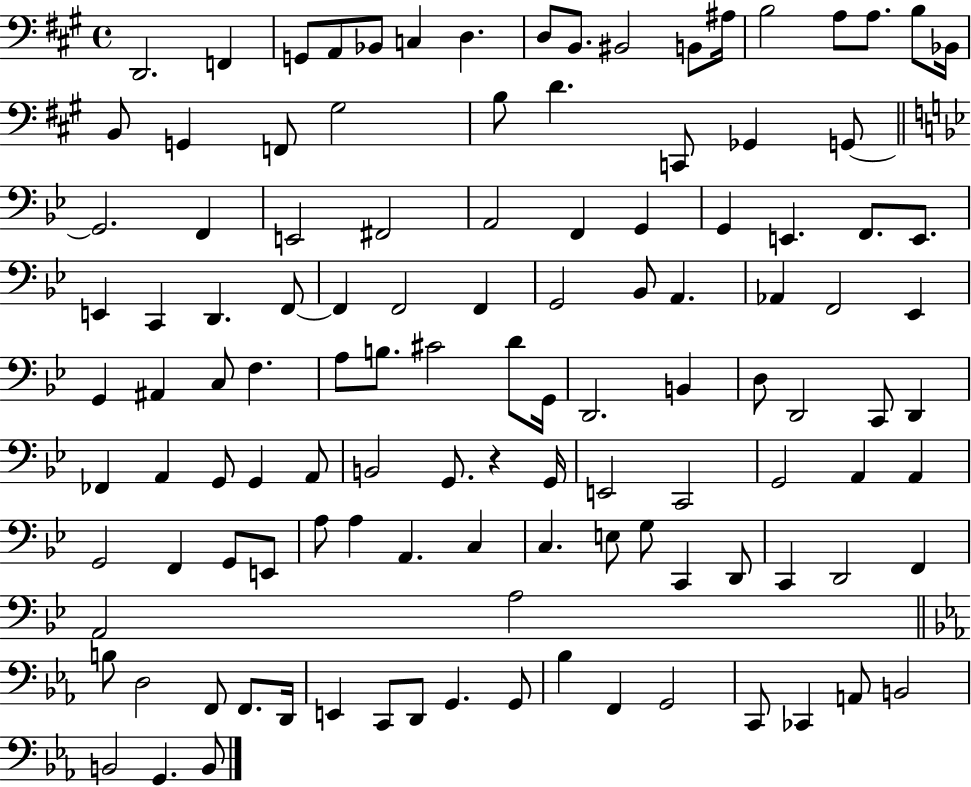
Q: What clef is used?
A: bass